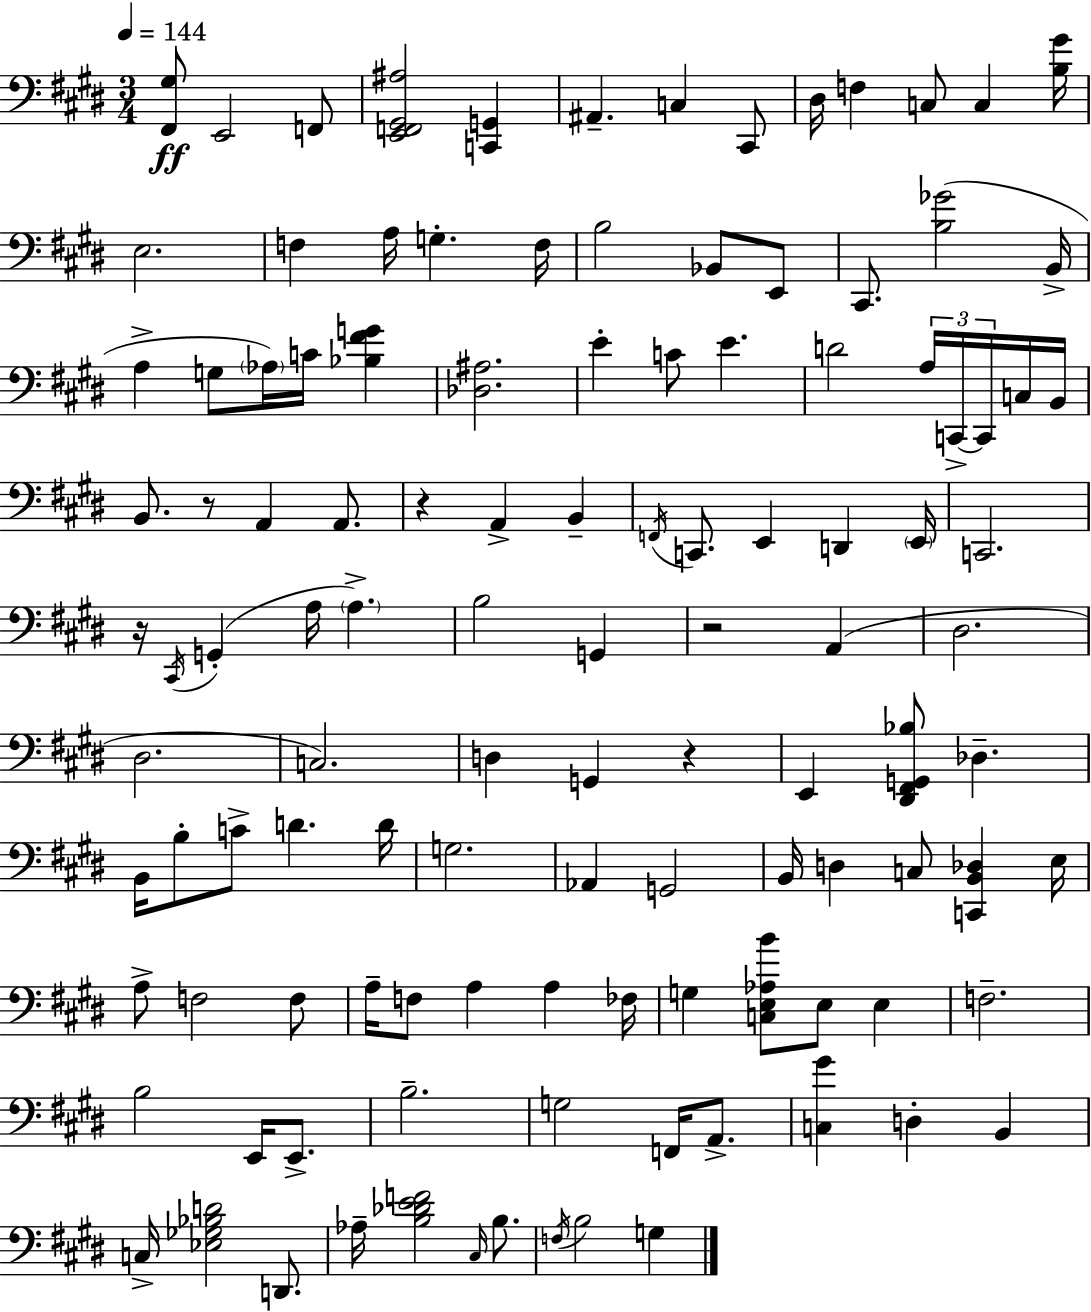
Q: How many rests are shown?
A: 5